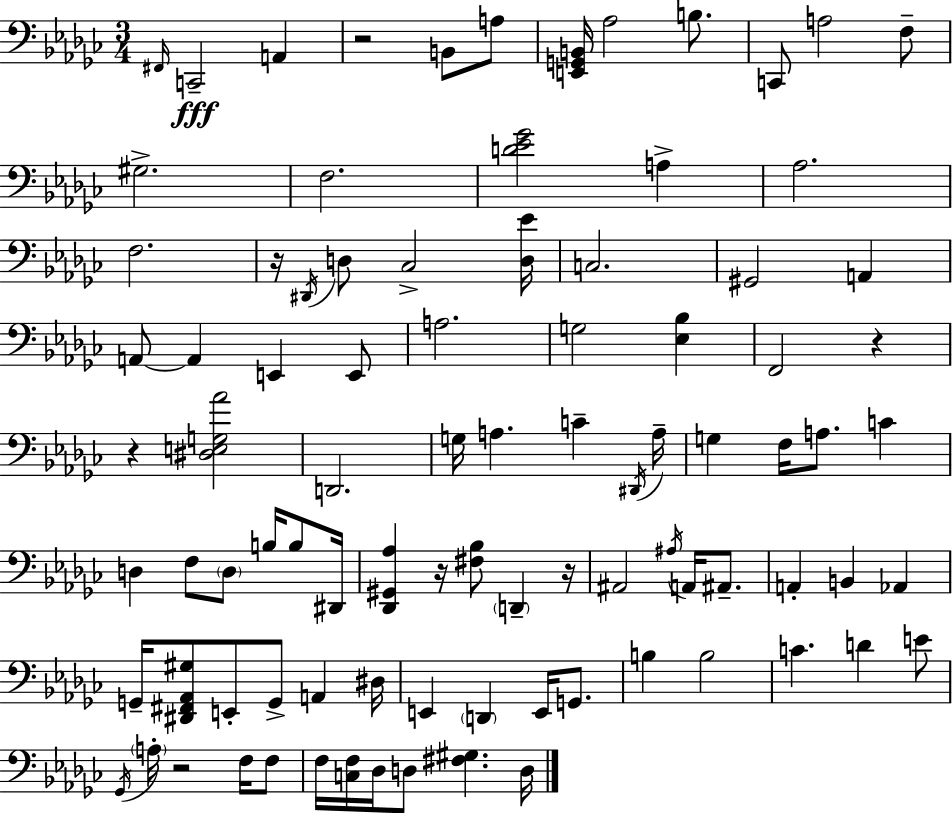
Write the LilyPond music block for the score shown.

{
  \clef bass
  \numericTimeSignature
  \time 3/4
  \key ees \minor
  \grace { fis,16 }\fff c,2-- a,4 | r2 b,8 a8 | <e, g, b,>16 aes2 b8. | c,8 a2 f8-- | \break gis2.-> | f2. | <d' ees' ges'>2 a4-> | aes2. | \break f2. | r16 \acciaccatura { dis,16 } d8 ces2-> <d ees'>16 | c2. | gis,2 a,4 | \break a,8~ a,4 e,4 e,8 | a2. | g2 <ees bes>4 | f,2 r4 | \break r4 <dis e g aes'>2 | d,2. | g16 a4. c'4-- \acciaccatura { dis,16 } a16-- | g4 f16 a8. c'4 | \break d4 f8 \parenthesize d8 b16 b8 dis,16 | <des, gis, aes>4 r16 <fis bes>8 \parenthesize d,4-- r16 | ais,2 \acciaccatura { ais16 } a,16 ais,8.-- | a,4-. b,4 aes,4 | \break g,16-- <dis, fis, aes, gis>8 e,8-. g,8-> a,4 dis16 | e,4 \parenthesize d,4 e,16 g,8. | b4 b2 | c'4. d'4 e'8 | \break \acciaccatura { ges,16 } \parenthesize a16-. r2 f16 f8 | f16 <c f>16 des16 d8 <fis gis>4. d16 | \bar "|."
}